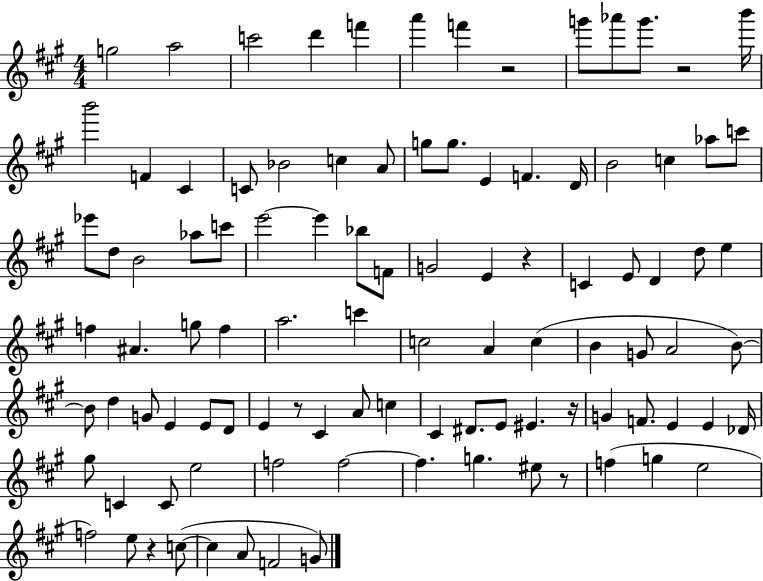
G5/h A5/h C6/h D6/q F6/q A6/q F6/q R/h G6/e Ab6/e G6/e. R/h B6/s B6/h F4/q C#4/q C4/e Bb4/h C5/q A4/e G5/e G5/e. E4/q F4/q. D4/s B4/h C5/q Ab5/e C6/e Eb6/e D5/e B4/h Ab5/e C6/e E6/h E6/q Bb5/e F4/e G4/h E4/q R/q C4/q E4/e D4/q D5/e E5/q F5/q A#4/q. G5/e F5/q A5/h. C6/q C5/h A4/q C5/q B4/q G4/e A4/h B4/e B4/e D5/q G4/e E4/q E4/e D4/e E4/q R/e C#4/q A4/e C5/q C#4/q D#4/e. E4/e E#4/q. R/s G4/q F4/e. E4/q E4/q Db4/s G#5/e C4/q C4/e E5/h F5/h F5/h F5/q. G5/q. E#5/e R/e F5/q G5/q E5/h F5/h E5/e R/q C5/e C5/q A4/e F4/h G4/e